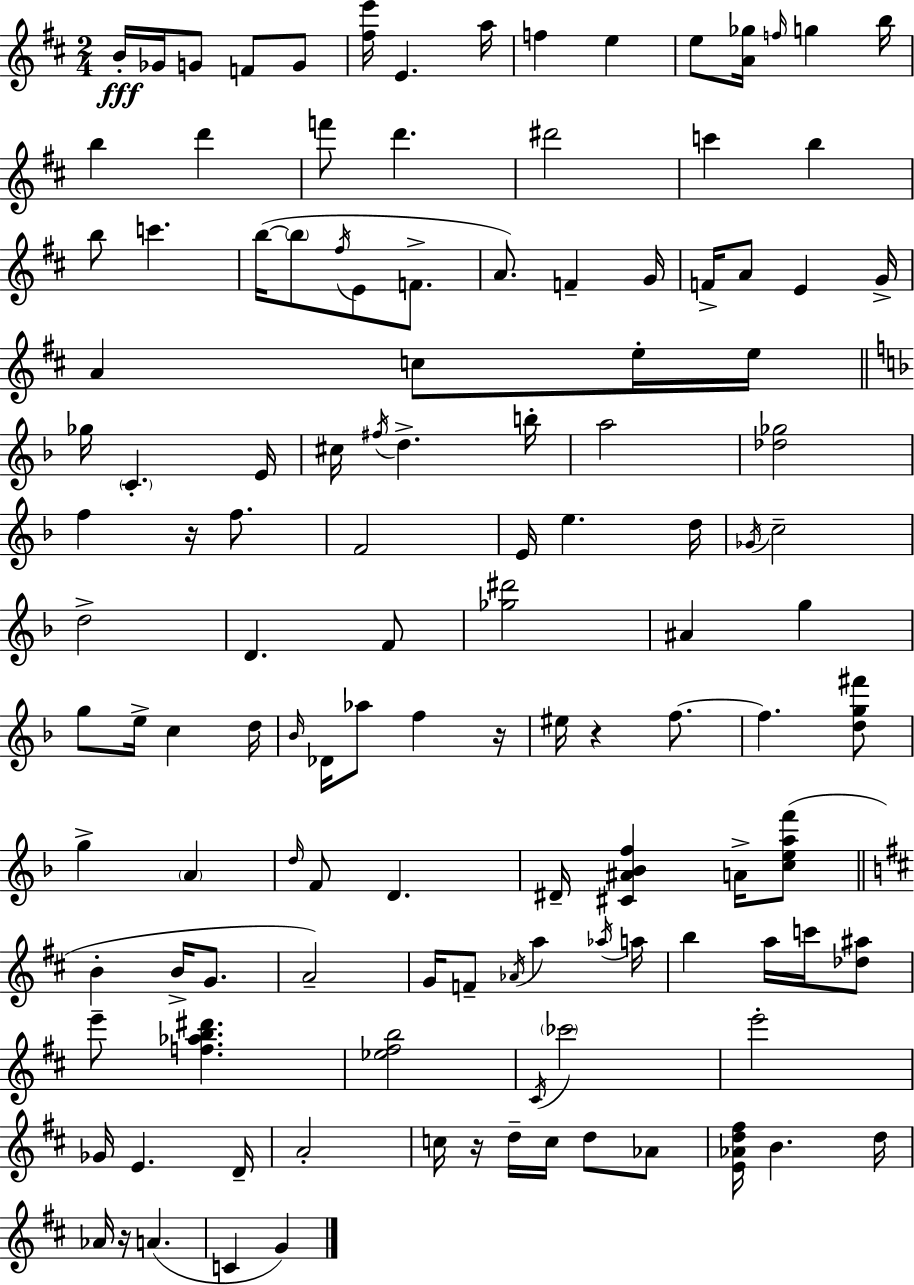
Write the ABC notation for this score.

X:1
T:
M:2/4
L:1/8
K:D
!fff!.B/2 _G/2 =G =F =G | [fe']/2 E3 a/2 | =f2 e2 | e [A_g]/2 {=f/2} =g2 b/2 |
b2 d'2 | =f' d'3 | ^d'4 | =c'2 b2 |
b =c'3 | (b/2- b {/f/2} E !accent!=F3/2 | A3/2) !tenuto!=F2 G/2 | !accent!=F/2 A E2 !accent!G/2 |
A2 =c .e/2 e/2 ||
K:Dm
_g/2 .C3 E/2 | ^c/2 {/^f/2} !accent!d3 .=b/2 | a4 | [_d_g]4 |
f2 z/2 f3/2 | F4 | E/2 e3 d/2 | {/_G/2} !tenuto!c4 |
!accent!d4 | D3 F | [_g^d']4 | ^A2 g2 |
g !accent!e/2 c2 d/2 | {B/2} _D/2 _a f2 z/2 | ^e/2 z2 f3/2- | f3 [dg^f'] |
!accent!g2 A2 | {d/2} F D3 | !tenuto!^D/2 [^C^ABf]2 !accent!=A/2 ([=ce=af'] ||
K:D
.B2 !accent!B/2 G3/2 | !tenuto!A4) | G/2 !tenuto!=F {/_A/2} =a2 {/_a/2} =a/2 | b2 a/2 =c'/2 [_d^a] |
!tenuto!e' [=f_ab^d']3 | [_efb]4 | {/C/2} _c'4 | .e'4 |
_G/2 E3 !tenuto!D/2 | .A4 | =c/2 z/2 !tenuto!d/2 =c/2 d _A | [E_Adf]/2 B3 d/2 |
_A/2 z/2 (=A3 | =C2 G2) |]